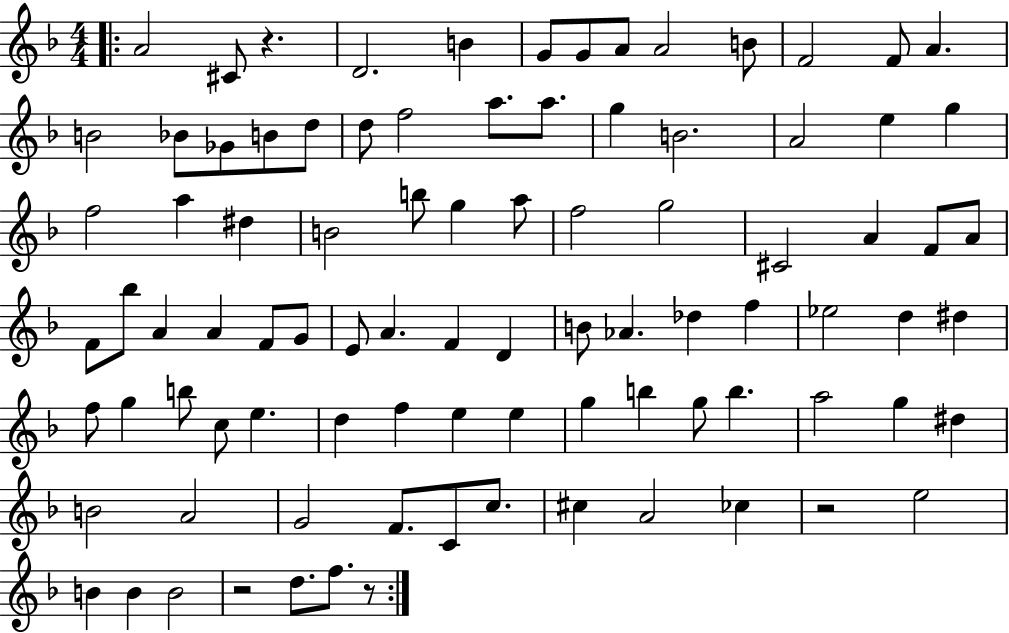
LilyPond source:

{
  \clef treble
  \numericTimeSignature
  \time 4/4
  \key f \major
  \repeat volta 2 { \bar ".|:" a'2 cis'8 r4. | d'2. b'4 | g'8 g'8 a'8 a'2 b'8 | f'2 f'8 a'4. | \break b'2 bes'8 ges'8 b'8 d''8 | d''8 f''2 a''8. a''8. | g''4 b'2. | a'2 e''4 g''4 | \break f''2 a''4 dis''4 | b'2 b''8 g''4 a''8 | f''2 g''2 | cis'2 a'4 f'8 a'8 | \break f'8 bes''8 a'4 a'4 f'8 g'8 | e'8 a'4. f'4 d'4 | b'8 aes'4. des''4 f''4 | ees''2 d''4 dis''4 | \break f''8 g''4 b''8 c''8 e''4. | d''4 f''4 e''4 e''4 | g''4 b''4 g''8 b''4. | a''2 g''4 dis''4 | \break b'2 a'2 | g'2 f'8. c'8 c''8. | cis''4 a'2 ces''4 | r2 e''2 | \break b'4 b'4 b'2 | r2 d''8. f''8. r8 | }
}